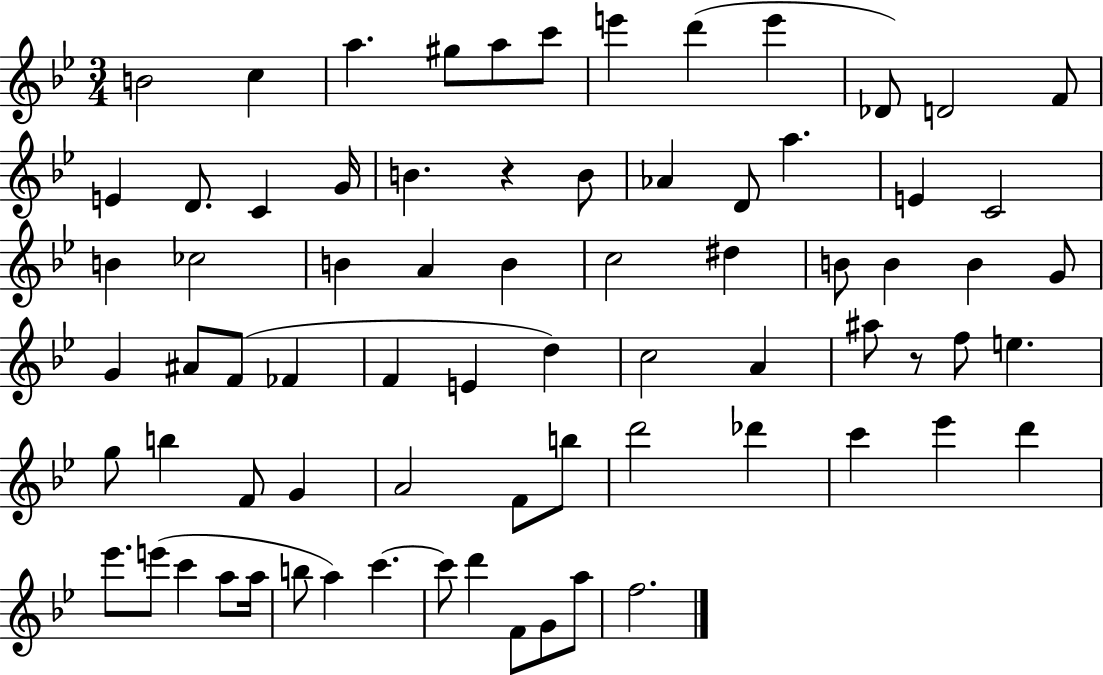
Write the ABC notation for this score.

X:1
T:
M:3/4
L:1/8
K:Bb
=B4 c2 | a3 ^g a c' | =e'2 (d'2 =e'2 | _D) =D4 F |
=E2 D3/2 C2 G/2 | =B3 z2 =B | _A2 D =a3 | =E2 C4 |
=B2 _c4 | =B2 A2 =B2 | c4 ^d2 | =B =B2 =B2 G |
G2 ^A (F _F2 | F2 =E2 d2) | c4 A2 | ^a z f =e3 |
g =b2 F G2 | A4 F =b | d'4 _d'2 | c'2 e'2 d'2 |
e'3/2 (=e' c'2 a a/2 | =b a2) c'3- | c' d'2 F G a | f6 |]